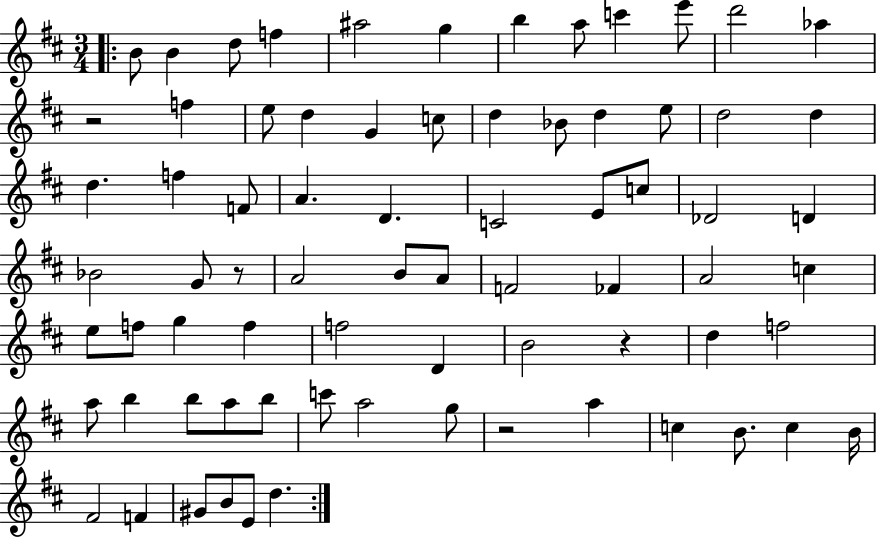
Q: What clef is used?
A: treble